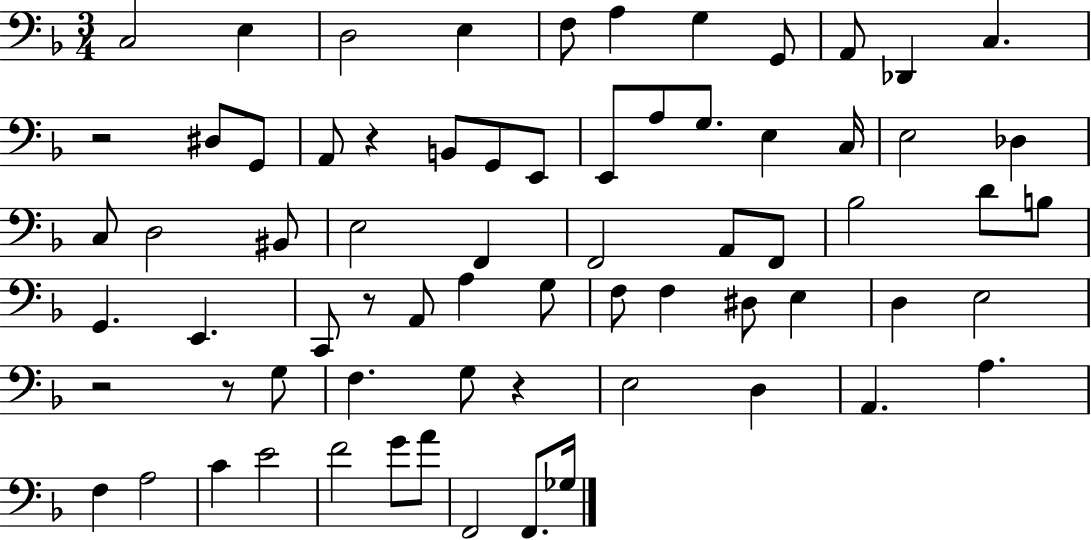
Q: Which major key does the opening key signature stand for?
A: F major